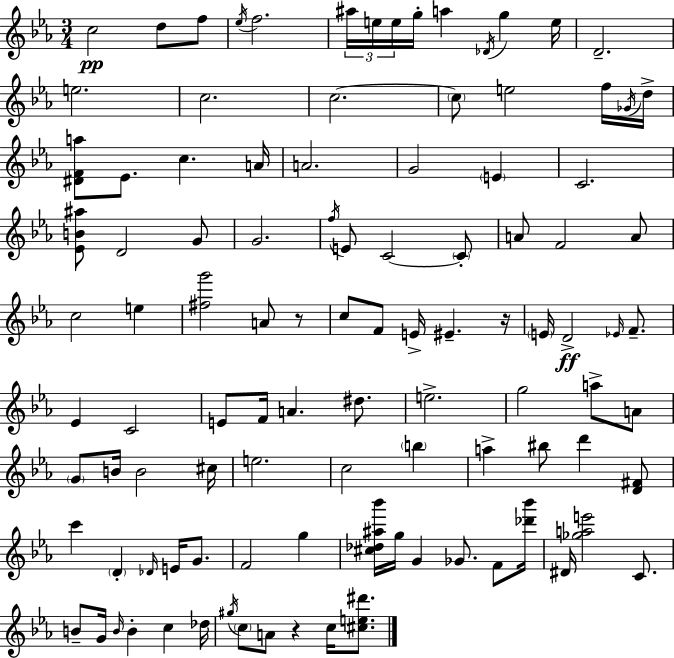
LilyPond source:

{
  \clef treble
  \numericTimeSignature
  \time 3/4
  \key ees \major
  c''2\pp d''8 f''8 | \acciaccatura { ees''16 } f''2. | \tuplet 3/2 { ais''16 e''16 e''16 } g''16-. a''4 \acciaccatura { des'16 } g''4 e''16 | d'2.-- | \break e''2. | c''2. | c''2.~ | \parenthesize c''8 e''2 f''16 \acciaccatura { ges'16 } d''16-> | \break <dis' f' a''>8 ees'8. c''4. a'16 | a'2. | g'2 \parenthesize e'4 | c'2. | \break <ees' b' ais''>8 d'2 g'8 | g'2. | \acciaccatura { f''16 } e'8 c'2~ \parenthesize c'8-. | a'8 f'2 a'8 | \break c''2 e''4 | <fis'' g'''>2 a'8 r8 | c''8 f'8 e'16-> eis'4.-- r16 | \parenthesize e'16 d'2->\ff \grace { ees'16 } f'8.-- | \break ees'4 c'2 | e'8 f'16 a'4. dis''8. | e''2.-> | g''2 a''8-> a'8 | \break \parenthesize g'8 b'16 b'2 cis''16 | e''2. | c''2 \parenthesize b''4 | a''4-> bis''8 d'''4 <d' fis'>8 | \break c'''4 \parenthesize d'4-. \grace { des'16 } e'16 g'8. | f'2 g''4 | <cis'' des'' ais'' bes'''>16 g''16 g'4 ges'8. f'8 <des''' bes'''>16 | dis'16 <ges'' a'' e'''>2 c'8. | \break b'8-- g'16 \grace { b'16 } b'4-. c''4 des''16 | \acciaccatura { gis''16 } \parenthesize c''8 a'8 r4 c''16 <cis'' e'' dis'''>8. | \bar "|."
}